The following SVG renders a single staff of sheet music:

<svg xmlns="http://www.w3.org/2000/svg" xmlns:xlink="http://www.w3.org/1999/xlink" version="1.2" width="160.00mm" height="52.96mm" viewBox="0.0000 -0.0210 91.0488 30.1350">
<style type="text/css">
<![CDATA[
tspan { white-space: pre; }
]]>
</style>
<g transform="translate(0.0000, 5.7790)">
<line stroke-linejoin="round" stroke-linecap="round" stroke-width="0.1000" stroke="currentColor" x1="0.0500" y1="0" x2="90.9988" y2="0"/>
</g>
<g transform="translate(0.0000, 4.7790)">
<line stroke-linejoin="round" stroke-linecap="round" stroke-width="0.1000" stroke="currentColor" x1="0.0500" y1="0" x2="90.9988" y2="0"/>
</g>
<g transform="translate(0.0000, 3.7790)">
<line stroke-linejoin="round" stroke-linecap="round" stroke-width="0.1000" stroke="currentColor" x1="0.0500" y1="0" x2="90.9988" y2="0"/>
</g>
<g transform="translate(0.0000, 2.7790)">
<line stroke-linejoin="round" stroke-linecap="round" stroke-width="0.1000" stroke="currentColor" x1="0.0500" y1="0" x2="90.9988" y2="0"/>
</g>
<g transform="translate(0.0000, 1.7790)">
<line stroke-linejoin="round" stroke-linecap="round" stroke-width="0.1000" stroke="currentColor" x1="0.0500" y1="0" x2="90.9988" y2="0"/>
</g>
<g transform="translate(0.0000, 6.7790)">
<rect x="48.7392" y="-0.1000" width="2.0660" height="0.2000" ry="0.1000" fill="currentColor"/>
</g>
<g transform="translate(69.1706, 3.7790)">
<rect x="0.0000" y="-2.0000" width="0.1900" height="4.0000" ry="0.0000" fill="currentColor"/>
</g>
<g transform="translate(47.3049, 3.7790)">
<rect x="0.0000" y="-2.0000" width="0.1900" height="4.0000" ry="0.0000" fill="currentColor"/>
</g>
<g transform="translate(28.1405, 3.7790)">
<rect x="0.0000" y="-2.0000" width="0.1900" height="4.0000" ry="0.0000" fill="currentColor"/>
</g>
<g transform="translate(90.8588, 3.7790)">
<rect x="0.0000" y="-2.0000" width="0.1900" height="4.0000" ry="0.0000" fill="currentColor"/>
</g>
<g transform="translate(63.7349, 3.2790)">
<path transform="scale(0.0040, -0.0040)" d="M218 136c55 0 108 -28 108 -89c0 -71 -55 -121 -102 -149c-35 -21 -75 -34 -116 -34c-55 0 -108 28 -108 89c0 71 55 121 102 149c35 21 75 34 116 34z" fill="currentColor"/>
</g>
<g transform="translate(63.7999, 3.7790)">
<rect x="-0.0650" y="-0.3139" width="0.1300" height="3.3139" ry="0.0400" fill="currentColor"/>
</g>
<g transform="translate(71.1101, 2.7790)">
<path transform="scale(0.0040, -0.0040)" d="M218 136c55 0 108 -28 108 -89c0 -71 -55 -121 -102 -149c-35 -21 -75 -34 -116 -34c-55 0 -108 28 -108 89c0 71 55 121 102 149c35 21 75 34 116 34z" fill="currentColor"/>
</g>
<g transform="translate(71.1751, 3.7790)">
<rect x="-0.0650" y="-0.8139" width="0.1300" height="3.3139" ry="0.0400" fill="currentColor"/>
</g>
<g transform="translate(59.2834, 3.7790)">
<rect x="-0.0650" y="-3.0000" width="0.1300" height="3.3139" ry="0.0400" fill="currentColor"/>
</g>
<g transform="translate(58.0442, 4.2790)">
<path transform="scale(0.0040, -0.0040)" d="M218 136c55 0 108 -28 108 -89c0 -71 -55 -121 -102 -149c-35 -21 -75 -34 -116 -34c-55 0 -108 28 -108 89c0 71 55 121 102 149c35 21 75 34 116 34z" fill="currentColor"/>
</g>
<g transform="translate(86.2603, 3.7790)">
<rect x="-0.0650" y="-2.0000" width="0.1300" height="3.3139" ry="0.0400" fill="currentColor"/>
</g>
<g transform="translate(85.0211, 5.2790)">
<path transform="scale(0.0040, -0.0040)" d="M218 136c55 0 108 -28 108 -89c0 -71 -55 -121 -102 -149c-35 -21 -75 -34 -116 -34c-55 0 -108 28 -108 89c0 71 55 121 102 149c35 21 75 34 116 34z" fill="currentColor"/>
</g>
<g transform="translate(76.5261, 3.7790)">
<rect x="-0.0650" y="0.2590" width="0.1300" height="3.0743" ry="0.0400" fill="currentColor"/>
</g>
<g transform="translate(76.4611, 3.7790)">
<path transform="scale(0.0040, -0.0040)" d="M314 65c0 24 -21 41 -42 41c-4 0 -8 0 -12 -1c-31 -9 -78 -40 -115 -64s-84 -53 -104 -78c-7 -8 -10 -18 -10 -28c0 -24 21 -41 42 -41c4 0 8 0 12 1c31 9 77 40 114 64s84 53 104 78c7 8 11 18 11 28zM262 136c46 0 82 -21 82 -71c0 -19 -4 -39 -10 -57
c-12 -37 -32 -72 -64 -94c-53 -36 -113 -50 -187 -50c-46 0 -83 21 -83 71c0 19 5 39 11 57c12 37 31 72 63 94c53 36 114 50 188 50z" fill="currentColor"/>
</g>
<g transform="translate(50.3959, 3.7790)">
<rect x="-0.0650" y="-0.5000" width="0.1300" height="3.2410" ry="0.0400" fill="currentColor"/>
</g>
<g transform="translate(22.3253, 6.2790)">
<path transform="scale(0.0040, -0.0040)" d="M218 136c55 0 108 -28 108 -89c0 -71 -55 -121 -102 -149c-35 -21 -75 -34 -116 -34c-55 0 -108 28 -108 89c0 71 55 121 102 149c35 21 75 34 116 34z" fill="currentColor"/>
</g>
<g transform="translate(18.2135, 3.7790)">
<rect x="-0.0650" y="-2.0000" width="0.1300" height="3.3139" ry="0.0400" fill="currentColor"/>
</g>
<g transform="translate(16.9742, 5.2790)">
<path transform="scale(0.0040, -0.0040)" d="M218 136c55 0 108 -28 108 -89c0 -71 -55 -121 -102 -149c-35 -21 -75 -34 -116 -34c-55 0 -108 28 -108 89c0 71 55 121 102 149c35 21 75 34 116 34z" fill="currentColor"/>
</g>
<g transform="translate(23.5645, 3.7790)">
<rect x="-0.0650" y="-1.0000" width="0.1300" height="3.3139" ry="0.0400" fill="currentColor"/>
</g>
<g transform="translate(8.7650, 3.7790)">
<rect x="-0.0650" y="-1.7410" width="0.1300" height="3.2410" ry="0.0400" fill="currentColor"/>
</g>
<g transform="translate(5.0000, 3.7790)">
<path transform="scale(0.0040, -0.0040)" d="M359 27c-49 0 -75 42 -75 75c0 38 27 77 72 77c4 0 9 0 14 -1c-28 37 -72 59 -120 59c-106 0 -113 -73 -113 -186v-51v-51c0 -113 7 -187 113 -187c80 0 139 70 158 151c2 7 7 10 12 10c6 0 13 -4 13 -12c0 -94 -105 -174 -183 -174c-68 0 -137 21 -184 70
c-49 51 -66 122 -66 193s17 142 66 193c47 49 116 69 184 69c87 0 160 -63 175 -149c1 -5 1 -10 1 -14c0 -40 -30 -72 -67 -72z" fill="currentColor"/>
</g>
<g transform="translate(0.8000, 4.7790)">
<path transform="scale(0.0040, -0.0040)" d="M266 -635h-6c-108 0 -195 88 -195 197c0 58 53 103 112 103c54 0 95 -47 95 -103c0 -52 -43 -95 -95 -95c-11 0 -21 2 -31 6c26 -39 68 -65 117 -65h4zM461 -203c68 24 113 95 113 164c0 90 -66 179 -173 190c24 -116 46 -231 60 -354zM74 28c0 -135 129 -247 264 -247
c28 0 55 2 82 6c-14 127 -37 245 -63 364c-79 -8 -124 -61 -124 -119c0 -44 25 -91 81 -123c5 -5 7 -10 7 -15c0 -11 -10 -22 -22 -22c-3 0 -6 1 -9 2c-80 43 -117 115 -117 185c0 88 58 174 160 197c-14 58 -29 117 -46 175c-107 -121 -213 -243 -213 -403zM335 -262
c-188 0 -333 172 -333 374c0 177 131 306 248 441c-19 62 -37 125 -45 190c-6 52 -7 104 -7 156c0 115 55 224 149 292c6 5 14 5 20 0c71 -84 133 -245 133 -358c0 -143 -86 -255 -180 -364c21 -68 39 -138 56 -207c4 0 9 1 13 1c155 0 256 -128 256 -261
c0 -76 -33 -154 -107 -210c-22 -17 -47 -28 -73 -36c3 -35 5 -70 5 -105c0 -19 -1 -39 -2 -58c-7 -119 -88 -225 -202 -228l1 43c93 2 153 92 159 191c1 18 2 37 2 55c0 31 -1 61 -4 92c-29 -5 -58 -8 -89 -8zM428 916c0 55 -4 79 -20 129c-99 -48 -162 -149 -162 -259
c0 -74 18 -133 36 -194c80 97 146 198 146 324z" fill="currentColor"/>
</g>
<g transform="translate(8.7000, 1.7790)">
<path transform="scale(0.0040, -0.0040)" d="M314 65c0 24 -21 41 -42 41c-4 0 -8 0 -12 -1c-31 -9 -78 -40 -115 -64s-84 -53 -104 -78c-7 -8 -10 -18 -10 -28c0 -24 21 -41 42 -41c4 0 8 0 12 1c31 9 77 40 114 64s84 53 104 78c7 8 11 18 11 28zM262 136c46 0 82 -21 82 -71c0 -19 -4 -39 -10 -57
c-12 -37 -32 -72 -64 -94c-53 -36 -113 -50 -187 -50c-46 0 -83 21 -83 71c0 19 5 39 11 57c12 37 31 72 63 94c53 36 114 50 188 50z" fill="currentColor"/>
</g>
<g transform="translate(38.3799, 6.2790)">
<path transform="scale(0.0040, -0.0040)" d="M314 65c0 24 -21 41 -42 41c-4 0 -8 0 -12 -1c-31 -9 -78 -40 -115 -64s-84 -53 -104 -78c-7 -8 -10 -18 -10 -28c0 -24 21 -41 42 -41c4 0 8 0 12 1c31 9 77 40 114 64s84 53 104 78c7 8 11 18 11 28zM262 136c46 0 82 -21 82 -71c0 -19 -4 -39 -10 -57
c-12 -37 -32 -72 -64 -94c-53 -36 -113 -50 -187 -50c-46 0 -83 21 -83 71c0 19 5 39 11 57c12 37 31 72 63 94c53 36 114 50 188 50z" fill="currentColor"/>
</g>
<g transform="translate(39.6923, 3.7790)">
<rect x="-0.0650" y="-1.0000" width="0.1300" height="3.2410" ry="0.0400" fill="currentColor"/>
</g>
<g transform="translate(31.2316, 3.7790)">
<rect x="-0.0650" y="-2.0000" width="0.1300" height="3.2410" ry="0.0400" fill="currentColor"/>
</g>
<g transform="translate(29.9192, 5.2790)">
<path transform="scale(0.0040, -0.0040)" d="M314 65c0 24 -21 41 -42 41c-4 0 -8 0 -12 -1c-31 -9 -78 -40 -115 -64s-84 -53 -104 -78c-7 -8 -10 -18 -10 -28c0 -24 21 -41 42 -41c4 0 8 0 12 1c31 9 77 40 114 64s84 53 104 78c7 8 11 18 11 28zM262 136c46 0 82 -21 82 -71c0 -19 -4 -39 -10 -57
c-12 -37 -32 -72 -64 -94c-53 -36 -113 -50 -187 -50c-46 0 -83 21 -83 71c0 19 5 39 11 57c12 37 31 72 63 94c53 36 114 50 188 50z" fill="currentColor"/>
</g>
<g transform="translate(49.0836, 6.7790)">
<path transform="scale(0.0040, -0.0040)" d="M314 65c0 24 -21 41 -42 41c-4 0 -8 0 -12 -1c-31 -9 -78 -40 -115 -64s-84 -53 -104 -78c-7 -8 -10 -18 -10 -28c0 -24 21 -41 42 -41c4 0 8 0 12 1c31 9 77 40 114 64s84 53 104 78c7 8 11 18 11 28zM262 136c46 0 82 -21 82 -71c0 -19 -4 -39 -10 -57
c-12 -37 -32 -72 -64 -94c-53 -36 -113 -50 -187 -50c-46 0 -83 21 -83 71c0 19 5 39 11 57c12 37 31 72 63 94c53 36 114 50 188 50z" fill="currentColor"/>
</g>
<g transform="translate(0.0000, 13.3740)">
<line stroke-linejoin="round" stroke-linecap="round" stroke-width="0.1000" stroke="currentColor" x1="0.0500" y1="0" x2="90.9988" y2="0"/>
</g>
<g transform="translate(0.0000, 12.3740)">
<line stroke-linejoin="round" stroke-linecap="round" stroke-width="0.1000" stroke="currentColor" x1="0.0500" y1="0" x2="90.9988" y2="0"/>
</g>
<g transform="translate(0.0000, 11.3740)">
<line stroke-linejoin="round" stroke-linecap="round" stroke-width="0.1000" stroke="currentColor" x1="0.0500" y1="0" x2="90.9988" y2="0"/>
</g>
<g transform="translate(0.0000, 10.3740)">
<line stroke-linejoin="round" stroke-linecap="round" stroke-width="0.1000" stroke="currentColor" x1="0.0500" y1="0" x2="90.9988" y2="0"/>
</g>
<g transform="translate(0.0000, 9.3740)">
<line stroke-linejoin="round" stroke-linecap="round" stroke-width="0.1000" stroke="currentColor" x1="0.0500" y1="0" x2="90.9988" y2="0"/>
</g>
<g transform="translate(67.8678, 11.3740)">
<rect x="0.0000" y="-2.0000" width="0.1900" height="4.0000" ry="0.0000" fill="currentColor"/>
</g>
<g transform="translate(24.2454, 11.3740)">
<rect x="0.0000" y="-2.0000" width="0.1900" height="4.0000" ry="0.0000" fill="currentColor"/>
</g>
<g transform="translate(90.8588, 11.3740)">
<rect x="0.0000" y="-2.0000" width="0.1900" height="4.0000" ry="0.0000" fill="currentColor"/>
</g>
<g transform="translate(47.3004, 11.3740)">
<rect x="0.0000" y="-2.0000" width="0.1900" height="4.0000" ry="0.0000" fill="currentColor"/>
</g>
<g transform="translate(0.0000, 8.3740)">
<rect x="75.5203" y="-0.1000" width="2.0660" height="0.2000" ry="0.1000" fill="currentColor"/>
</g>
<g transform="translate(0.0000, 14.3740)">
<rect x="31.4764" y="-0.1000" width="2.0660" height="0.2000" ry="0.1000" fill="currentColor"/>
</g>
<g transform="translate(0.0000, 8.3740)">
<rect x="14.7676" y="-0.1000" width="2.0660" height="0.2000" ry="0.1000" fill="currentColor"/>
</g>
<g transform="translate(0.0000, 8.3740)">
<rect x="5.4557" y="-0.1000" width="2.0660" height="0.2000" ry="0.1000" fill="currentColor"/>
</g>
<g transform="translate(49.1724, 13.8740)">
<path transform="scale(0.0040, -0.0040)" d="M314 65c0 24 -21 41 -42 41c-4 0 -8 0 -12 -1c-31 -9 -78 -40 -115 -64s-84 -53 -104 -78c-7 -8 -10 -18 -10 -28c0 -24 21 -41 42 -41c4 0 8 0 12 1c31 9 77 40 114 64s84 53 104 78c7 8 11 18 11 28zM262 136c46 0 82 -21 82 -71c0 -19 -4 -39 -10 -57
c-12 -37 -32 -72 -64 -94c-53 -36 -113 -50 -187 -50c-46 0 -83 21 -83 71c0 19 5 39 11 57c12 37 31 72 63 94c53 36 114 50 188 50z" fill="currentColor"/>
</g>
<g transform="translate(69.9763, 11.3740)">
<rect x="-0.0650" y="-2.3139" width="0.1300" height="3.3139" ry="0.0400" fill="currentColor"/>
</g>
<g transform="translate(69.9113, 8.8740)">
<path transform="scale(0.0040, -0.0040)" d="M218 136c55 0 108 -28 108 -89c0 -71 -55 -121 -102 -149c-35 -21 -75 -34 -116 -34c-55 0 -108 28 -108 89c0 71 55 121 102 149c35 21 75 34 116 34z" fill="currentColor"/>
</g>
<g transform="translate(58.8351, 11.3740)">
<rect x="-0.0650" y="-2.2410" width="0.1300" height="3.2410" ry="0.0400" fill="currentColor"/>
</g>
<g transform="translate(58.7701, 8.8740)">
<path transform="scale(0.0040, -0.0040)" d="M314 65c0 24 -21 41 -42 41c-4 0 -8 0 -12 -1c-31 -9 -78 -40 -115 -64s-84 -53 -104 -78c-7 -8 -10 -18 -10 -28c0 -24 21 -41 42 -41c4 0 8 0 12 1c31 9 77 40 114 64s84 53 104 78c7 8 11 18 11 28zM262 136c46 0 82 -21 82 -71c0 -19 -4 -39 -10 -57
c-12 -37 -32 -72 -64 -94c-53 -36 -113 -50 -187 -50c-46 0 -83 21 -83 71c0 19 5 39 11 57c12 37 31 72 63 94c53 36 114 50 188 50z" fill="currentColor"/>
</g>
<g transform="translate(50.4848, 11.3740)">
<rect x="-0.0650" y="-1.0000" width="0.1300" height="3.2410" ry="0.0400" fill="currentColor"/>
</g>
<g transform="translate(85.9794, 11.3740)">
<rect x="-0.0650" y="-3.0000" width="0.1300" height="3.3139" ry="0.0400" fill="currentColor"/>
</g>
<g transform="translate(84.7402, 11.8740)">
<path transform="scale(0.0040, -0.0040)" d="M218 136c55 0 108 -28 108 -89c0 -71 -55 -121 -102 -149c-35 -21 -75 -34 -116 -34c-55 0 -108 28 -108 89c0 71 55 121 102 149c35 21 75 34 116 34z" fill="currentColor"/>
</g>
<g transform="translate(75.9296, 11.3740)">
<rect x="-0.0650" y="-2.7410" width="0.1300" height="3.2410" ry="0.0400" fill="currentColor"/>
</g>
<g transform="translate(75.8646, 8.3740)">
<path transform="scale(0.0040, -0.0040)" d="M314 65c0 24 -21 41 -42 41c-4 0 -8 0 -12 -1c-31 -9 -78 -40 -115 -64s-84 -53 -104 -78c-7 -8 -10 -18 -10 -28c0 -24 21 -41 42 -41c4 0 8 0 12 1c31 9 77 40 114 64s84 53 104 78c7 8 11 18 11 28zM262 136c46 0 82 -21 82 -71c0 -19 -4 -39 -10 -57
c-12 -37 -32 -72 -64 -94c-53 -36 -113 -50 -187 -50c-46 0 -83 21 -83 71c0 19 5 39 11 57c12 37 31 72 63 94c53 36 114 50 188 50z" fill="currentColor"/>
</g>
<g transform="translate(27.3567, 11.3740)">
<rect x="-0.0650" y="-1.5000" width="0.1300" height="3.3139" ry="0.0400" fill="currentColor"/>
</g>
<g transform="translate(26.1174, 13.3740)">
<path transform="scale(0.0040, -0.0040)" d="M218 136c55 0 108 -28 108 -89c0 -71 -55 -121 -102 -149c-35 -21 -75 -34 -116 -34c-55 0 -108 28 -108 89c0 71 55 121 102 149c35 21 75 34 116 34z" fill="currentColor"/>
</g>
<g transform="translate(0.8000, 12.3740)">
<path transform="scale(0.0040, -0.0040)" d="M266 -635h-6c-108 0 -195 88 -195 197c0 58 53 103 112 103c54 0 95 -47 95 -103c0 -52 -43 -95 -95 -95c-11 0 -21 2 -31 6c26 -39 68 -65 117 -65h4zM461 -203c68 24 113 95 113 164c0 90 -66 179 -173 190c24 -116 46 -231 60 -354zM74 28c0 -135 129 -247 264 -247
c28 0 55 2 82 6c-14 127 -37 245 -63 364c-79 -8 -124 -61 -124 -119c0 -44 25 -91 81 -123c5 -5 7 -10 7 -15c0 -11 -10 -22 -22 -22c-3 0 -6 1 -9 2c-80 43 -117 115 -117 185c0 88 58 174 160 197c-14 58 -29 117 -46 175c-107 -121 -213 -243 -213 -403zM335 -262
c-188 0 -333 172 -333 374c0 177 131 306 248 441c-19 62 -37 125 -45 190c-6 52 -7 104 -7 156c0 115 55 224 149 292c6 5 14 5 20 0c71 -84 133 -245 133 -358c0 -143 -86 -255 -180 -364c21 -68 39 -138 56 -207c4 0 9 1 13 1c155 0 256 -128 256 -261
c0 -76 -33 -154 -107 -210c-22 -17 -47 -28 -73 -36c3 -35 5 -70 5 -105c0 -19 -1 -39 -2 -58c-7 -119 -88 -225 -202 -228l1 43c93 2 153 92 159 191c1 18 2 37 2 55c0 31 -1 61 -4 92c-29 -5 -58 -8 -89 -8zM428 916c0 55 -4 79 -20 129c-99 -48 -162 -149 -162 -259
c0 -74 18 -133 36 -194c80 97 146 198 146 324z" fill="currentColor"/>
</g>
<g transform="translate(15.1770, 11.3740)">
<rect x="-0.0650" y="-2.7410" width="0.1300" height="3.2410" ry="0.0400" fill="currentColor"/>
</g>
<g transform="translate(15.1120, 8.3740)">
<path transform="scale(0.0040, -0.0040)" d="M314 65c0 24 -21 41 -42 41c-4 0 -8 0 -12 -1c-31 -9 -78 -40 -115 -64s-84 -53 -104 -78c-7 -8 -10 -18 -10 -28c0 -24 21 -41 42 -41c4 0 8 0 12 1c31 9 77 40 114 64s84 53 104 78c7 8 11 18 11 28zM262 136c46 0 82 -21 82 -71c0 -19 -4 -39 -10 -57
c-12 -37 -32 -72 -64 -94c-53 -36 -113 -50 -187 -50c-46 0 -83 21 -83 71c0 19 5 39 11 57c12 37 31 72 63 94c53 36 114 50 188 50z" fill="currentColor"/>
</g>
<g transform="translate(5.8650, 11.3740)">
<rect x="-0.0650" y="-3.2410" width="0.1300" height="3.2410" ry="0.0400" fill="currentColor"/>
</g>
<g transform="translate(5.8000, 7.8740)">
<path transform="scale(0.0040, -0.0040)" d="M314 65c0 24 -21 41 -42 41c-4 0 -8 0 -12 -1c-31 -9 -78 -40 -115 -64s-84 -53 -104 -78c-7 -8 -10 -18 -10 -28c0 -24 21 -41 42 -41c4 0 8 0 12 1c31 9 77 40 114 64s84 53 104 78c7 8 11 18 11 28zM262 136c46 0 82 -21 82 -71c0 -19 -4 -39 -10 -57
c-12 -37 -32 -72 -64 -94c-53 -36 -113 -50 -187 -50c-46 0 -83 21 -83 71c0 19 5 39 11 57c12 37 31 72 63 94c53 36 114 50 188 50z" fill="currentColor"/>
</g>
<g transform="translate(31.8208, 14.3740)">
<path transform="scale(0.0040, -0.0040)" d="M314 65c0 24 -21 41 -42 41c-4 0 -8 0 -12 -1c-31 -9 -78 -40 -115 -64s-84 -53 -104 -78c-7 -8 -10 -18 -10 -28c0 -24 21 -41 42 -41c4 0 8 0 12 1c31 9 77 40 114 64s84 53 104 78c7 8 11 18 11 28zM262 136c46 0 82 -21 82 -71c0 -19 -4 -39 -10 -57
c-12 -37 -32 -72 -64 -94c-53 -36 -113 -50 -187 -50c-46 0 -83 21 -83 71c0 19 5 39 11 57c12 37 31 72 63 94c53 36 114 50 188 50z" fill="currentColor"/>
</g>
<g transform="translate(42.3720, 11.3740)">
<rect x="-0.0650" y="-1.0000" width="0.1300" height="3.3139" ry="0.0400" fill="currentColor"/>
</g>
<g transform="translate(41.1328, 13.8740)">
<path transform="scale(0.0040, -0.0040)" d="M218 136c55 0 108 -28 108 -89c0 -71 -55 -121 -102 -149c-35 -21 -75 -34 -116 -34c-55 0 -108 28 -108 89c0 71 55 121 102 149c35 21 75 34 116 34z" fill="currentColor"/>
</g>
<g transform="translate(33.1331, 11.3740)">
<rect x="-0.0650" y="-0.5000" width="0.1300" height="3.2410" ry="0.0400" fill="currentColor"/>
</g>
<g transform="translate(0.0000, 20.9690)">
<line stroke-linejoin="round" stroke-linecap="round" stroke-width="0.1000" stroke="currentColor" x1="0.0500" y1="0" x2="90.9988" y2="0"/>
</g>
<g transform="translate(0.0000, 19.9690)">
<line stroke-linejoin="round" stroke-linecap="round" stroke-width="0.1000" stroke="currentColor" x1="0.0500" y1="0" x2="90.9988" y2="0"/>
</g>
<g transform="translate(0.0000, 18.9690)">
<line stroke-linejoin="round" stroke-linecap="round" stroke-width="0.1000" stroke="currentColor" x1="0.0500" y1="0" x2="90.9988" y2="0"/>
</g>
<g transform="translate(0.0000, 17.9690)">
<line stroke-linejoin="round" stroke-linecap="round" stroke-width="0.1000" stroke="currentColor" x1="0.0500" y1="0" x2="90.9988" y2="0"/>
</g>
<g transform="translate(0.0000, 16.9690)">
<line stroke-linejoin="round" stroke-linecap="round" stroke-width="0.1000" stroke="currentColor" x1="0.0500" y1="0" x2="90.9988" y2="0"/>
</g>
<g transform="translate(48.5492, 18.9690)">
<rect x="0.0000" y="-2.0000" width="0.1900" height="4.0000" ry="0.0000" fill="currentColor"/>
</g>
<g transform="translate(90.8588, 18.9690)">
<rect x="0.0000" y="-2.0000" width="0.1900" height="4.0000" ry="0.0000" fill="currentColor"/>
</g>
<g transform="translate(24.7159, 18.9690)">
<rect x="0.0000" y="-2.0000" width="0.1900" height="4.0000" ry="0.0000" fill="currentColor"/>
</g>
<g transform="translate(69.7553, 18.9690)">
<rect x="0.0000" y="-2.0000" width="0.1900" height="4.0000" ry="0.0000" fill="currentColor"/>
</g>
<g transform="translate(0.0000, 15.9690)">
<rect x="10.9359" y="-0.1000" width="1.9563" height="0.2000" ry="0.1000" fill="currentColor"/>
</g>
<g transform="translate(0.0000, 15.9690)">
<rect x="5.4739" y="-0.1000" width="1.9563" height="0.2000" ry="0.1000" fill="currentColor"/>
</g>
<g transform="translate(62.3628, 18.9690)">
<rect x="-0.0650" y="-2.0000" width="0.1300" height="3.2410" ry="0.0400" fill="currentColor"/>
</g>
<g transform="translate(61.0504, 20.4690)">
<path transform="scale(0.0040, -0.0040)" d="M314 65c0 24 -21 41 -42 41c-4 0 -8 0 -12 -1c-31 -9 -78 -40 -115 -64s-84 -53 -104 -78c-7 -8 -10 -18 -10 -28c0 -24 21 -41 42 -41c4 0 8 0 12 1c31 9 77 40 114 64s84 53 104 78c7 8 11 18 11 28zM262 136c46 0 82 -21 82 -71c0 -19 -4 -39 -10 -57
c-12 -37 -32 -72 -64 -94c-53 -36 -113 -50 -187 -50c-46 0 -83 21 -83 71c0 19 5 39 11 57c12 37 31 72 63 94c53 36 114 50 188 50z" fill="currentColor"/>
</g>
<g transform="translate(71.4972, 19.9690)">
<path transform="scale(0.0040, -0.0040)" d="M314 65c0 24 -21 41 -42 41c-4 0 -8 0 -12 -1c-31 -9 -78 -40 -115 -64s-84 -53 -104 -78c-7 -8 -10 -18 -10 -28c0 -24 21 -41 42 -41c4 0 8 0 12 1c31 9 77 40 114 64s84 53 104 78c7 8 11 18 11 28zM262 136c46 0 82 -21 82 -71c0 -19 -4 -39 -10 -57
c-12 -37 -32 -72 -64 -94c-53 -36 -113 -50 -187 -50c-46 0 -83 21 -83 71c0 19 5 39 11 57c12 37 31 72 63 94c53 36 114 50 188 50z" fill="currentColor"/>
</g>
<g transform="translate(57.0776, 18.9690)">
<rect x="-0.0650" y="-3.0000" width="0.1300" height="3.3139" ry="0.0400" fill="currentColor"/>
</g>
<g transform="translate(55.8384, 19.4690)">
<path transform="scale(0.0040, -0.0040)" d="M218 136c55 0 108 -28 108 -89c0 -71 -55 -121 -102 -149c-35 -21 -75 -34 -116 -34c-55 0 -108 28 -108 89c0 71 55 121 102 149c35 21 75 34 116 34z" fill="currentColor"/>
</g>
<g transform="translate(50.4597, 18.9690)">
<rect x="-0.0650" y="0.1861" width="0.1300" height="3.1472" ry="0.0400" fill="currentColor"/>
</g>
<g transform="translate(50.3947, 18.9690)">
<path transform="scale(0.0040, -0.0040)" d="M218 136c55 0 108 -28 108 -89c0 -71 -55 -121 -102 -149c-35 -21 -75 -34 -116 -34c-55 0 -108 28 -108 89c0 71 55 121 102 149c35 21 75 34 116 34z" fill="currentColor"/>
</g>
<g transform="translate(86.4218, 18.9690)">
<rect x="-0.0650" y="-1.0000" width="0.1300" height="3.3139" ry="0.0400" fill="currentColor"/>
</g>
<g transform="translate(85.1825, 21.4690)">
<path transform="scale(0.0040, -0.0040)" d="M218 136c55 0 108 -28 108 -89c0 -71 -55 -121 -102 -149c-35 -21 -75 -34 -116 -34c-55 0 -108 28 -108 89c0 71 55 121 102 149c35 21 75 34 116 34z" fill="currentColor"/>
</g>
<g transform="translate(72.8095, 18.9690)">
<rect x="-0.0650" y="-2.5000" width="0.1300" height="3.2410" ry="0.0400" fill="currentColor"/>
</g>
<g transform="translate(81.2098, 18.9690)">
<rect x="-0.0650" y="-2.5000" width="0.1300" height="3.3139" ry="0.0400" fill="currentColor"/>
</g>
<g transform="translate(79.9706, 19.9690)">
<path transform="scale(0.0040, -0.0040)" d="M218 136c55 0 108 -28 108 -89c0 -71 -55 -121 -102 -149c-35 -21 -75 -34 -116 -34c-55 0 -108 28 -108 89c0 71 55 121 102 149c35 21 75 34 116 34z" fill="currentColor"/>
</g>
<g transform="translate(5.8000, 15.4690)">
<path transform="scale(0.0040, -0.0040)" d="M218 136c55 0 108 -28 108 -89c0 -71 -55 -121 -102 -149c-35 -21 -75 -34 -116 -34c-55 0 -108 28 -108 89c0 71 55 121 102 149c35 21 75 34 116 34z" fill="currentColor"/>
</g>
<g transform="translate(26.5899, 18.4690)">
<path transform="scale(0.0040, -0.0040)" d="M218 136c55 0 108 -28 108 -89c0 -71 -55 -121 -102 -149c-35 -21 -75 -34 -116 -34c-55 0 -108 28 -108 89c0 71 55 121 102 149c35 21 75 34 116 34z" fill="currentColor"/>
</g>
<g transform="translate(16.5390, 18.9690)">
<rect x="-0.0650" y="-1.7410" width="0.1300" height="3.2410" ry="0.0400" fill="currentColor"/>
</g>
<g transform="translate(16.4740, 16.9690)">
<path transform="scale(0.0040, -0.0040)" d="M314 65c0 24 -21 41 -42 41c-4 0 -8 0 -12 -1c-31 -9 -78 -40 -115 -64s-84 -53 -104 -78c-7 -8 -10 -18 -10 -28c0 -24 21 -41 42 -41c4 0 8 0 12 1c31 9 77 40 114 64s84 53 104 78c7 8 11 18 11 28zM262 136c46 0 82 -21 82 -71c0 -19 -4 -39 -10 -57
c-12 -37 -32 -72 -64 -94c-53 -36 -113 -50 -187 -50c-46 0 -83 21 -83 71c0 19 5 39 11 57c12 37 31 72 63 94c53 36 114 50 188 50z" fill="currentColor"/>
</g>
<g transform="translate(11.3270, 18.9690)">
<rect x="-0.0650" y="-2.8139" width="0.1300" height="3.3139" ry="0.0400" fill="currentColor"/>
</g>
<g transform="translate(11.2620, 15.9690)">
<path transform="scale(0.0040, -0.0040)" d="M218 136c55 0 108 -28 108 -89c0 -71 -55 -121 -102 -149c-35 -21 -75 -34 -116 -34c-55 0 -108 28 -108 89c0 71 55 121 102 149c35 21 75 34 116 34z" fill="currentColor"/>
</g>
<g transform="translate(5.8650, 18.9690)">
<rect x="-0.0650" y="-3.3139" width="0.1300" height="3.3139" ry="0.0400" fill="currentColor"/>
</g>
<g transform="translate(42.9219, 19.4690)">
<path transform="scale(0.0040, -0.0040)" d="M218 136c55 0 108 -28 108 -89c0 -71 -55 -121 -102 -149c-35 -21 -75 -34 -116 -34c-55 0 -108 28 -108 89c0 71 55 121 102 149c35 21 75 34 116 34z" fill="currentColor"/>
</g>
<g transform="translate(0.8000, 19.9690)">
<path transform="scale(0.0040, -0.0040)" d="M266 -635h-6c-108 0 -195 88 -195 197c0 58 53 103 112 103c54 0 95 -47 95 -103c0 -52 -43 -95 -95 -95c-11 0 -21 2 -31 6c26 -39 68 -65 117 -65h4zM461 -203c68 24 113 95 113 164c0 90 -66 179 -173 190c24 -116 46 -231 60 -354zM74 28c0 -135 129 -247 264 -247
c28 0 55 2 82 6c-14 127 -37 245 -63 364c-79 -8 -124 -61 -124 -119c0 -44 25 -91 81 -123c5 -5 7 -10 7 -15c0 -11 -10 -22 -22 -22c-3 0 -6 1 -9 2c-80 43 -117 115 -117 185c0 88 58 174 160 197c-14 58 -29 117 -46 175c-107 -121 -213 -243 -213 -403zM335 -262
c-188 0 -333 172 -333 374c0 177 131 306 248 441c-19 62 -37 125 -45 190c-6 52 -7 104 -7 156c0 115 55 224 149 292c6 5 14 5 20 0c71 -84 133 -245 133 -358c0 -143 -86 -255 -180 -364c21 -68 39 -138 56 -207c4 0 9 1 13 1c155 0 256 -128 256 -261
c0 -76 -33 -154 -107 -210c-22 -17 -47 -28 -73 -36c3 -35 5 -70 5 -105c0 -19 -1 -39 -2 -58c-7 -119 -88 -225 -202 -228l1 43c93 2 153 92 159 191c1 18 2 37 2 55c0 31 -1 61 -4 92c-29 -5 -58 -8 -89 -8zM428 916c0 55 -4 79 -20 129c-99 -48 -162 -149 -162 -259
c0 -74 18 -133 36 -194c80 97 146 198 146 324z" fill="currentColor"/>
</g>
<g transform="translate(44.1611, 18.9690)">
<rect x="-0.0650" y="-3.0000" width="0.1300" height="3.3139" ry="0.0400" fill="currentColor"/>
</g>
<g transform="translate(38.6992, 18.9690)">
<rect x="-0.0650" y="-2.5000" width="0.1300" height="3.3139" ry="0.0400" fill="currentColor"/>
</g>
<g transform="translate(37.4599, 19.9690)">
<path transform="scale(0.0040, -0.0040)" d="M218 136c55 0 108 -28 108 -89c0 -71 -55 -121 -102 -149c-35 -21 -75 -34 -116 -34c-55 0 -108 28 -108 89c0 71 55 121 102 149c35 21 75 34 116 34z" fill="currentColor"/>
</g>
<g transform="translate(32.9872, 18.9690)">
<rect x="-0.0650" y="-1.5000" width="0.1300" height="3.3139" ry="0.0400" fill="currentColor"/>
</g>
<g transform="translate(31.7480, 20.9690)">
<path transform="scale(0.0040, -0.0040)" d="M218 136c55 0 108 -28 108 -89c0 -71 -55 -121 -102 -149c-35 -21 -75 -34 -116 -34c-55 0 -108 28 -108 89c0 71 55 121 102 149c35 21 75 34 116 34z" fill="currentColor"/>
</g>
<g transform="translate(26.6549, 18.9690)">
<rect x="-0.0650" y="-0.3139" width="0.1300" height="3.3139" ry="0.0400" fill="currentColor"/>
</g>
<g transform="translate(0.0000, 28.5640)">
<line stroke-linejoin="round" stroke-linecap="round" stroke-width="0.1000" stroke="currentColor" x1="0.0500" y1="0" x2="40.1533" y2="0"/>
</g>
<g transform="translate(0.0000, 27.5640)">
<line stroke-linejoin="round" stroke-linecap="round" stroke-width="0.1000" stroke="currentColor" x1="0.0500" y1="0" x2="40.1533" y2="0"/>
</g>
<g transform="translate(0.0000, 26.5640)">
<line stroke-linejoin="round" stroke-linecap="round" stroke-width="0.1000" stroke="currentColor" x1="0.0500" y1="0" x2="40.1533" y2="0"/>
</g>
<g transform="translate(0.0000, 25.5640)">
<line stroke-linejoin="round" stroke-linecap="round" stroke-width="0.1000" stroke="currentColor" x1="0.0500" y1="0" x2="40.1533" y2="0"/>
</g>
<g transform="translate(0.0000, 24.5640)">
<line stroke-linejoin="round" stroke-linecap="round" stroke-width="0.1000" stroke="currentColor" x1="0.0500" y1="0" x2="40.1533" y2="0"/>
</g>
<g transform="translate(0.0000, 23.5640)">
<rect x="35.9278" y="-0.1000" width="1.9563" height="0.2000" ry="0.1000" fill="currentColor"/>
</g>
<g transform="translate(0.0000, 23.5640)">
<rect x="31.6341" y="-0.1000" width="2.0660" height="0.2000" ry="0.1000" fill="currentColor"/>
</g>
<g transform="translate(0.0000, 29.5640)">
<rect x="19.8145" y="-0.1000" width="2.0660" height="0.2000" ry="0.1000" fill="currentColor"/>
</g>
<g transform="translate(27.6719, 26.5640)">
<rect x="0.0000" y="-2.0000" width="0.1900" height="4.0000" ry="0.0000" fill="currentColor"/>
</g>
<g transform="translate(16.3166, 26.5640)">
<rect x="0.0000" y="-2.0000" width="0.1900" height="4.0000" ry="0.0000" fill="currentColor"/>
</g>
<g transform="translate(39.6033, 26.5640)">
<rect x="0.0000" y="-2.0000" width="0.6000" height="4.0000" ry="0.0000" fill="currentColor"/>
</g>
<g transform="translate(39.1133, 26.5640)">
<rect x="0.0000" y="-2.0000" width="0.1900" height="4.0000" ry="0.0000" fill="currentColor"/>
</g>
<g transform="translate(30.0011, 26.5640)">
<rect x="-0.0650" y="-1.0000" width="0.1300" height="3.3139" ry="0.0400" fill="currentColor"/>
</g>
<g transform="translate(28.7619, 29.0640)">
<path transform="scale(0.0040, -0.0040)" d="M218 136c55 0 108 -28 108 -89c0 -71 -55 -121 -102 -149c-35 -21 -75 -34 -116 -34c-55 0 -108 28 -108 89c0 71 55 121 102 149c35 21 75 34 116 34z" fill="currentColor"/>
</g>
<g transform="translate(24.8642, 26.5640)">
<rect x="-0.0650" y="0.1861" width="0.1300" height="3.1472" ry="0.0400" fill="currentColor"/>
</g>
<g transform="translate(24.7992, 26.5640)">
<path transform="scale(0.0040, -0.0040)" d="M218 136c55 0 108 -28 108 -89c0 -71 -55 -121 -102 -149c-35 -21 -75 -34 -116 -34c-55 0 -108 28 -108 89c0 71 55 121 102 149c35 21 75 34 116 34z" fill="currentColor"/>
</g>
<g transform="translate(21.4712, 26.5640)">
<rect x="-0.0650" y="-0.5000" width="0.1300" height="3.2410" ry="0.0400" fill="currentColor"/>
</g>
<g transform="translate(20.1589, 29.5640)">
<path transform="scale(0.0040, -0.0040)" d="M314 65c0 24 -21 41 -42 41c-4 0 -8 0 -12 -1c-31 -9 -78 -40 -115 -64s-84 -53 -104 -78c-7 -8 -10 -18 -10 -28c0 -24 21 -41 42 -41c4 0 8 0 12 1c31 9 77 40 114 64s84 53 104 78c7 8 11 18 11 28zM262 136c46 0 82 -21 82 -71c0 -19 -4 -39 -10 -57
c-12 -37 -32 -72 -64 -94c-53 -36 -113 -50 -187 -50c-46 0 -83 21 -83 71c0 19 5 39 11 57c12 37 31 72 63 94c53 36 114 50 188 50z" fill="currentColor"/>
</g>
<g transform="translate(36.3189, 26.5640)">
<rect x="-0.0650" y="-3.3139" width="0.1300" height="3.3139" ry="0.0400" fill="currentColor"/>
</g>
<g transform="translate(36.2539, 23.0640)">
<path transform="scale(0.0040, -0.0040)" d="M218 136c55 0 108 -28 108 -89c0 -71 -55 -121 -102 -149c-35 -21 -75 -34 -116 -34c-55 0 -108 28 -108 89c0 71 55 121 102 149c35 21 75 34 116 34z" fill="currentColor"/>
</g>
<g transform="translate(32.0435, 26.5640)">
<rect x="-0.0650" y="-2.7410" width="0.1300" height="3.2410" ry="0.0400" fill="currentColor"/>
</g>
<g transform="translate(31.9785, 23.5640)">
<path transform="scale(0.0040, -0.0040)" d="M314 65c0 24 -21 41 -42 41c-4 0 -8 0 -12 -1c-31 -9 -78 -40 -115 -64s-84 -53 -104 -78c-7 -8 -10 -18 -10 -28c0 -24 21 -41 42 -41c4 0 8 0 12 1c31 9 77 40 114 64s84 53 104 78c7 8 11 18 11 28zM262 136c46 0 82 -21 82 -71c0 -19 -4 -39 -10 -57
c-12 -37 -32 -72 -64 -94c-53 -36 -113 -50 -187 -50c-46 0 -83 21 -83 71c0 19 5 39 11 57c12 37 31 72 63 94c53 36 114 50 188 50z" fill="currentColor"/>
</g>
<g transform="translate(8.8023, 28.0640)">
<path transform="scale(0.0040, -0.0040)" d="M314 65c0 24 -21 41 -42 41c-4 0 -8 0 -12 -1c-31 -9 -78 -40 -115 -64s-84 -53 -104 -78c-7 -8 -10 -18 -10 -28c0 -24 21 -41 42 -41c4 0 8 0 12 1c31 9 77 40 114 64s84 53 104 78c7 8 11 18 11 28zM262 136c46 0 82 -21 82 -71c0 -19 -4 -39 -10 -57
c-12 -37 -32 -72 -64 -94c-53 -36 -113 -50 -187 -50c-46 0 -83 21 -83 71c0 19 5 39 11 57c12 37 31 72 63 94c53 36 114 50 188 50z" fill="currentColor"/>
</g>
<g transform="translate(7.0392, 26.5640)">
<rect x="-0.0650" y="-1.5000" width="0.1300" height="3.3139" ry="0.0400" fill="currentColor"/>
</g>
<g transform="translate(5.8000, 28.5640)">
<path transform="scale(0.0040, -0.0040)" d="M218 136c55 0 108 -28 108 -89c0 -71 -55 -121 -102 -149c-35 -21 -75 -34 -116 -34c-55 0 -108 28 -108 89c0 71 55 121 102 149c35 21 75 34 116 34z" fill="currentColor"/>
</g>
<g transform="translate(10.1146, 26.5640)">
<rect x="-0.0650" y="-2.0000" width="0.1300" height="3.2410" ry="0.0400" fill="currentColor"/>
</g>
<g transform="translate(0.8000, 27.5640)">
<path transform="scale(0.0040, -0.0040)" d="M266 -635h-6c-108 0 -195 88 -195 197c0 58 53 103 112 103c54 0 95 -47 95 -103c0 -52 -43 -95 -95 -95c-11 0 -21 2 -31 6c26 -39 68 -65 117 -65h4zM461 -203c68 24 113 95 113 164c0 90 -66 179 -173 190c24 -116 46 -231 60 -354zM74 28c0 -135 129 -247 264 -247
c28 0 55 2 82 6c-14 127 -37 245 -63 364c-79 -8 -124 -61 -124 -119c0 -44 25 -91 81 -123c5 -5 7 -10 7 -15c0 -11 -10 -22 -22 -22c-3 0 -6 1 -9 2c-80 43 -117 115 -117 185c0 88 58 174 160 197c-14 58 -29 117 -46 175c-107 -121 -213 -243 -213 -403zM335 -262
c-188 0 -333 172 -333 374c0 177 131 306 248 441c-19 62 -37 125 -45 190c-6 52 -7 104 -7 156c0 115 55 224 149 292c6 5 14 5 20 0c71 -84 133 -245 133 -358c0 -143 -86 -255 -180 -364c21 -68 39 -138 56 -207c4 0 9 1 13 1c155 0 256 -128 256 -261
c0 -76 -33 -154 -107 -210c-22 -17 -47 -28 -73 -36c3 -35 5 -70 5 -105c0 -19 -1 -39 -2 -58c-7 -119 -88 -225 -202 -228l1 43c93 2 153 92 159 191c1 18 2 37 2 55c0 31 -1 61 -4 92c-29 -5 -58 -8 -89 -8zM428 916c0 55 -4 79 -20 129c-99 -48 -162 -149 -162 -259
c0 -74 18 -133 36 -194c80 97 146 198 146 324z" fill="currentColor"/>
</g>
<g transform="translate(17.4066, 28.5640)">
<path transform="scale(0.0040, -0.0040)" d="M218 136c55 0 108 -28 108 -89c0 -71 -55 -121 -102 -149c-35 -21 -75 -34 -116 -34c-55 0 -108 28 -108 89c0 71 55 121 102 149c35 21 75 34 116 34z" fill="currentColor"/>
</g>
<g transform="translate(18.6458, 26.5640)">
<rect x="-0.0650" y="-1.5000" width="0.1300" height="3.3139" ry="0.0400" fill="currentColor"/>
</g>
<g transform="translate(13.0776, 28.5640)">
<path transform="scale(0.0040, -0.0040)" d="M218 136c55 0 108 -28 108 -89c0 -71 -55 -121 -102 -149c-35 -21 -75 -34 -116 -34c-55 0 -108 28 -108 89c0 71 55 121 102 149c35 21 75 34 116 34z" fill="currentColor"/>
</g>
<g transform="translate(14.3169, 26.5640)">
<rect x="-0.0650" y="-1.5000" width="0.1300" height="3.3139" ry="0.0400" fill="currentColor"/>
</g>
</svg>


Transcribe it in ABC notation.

X:1
T:
M:C
L:1/8
K:C
f4 F2 D2 | F4 D4 | C4 A2 c2 | d2 B4 F2 |
b4 a4 | E2 C4 D2 | D4 g4 | g2 a4 A2 |
b2 a2 f4 | c2 E2 G2 A2 | B2 A2 F4 | G4 G2 D2 |
E2 F4 E2 | E2 C4 B2 | D2 a4 b2 |]